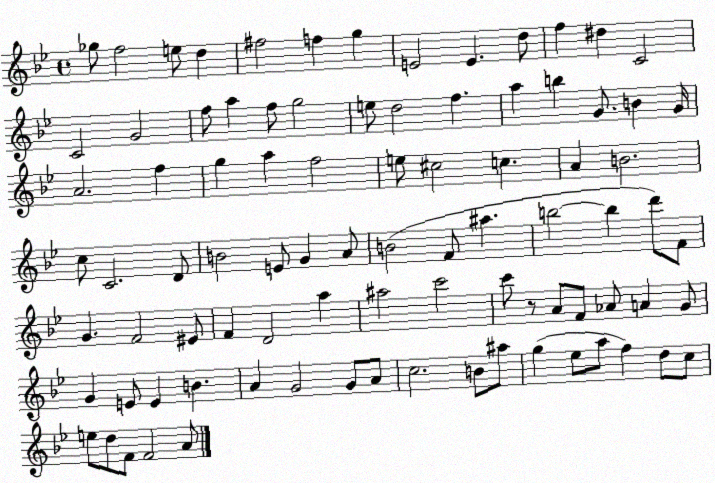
X:1
T:
M:C
L:1/8
K:Bb
_g f4 =e d2 | ^f4 =f2 g2 | =E4 =E3 d | f2 ^d2 C4 |
C4 G4 | f a2 f g4 | =e d4 f3 | a2 =b2 G3/2 =B2 G/2 |
A6 f2 | g2 a2 f4 | =e ^c4 =c3 | A2 =B6 |
c C6 D | =B4 =E G2 A | (=B4 F ^a3 | =b4- =b2 d') F |
G3 F4 ^E | F2 D4 a2 | ^a4 c'4 | c' z A F _A =A2 G |
G2 =E =E2 =B3 | A2 G4 G A | c6 =B ^a | (g2 e a f2) d c |
=e d F F4 A |]